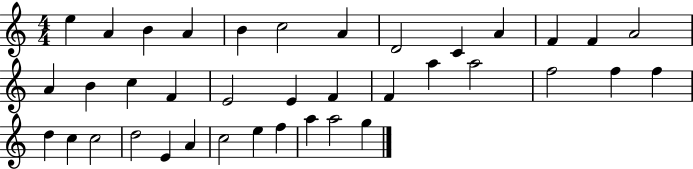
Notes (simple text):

E5/q A4/q B4/q A4/q B4/q C5/h A4/q D4/h C4/q A4/q F4/q F4/q A4/h A4/q B4/q C5/q F4/q E4/h E4/q F4/q F4/q A5/q A5/h F5/h F5/q F5/q D5/q C5/q C5/h D5/h E4/q A4/q C5/h E5/q F5/q A5/q A5/h G5/q